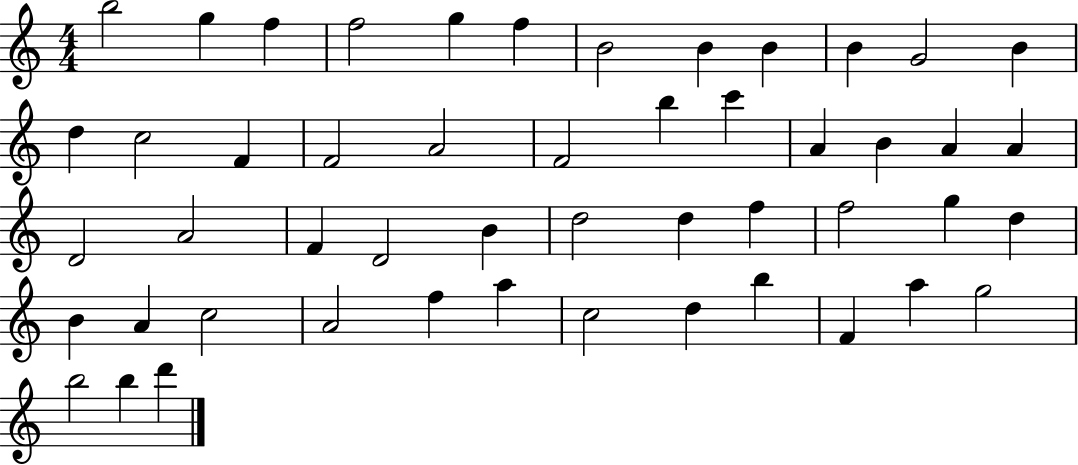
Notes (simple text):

B5/h G5/q F5/q F5/h G5/q F5/q B4/h B4/q B4/q B4/q G4/h B4/q D5/q C5/h F4/q F4/h A4/h F4/h B5/q C6/q A4/q B4/q A4/q A4/q D4/h A4/h F4/q D4/h B4/q D5/h D5/q F5/q F5/h G5/q D5/q B4/q A4/q C5/h A4/h F5/q A5/q C5/h D5/q B5/q F4/q A5/q G5/h B5/h B5/q D6/q